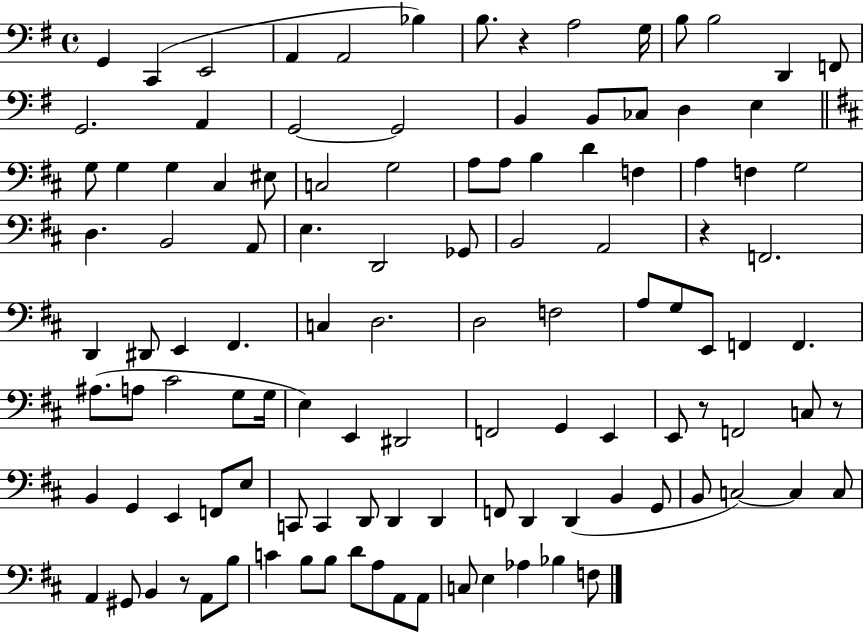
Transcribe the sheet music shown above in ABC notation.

X:1
T:
M:C
L:1/8
K:G clef=bass
G,,2 (C,,2 E,,4 | A,,2 A,,4 _B,2) | B,3/2 z2 A,4 G,/2 | B, B,4 D,,2 =F,, |
G,,6 A,,2 | G,,4- G,,4 | B,,2 B,, _C, D,2 E,2 ||
K:D clef=bass
G, G,2 G,2 C,2 ^E, | =C,4 G,4 | A, A, B,2 D2 =F,2 | A,2 =F,2 G,4 |
D,3 B,,4 A,, | E,3 D,,4 _G,, | B,,4 A,,4 | z2 =F,,6 |
D,,2 ^D,, E,,2 F,,3 | =C,2 D,6 | D,4 =F,4 | A, G, E,, =F,,2 =F,,3 |
(^A,3/2 =A, C4 G, G,/2 | E,2) E,,2 ^D,,4 | =F,,4 G,,2 E,,2 | E,, z =F,,4 =C, z |
B,,2 G,,2 E,,2 =F,, E, | =C,, =C,,2 D,, D,,2 D,,2 | =F,, D,,2 (D,,2 B,,2 G,, | B,, =C,4-) =C,2 =C, |
A,,2 ^G,, B,,2 z A,, B, | =C2 B, B, D A, A,, A,, | =C, E,2 _A,2 _B,2 =F, |]